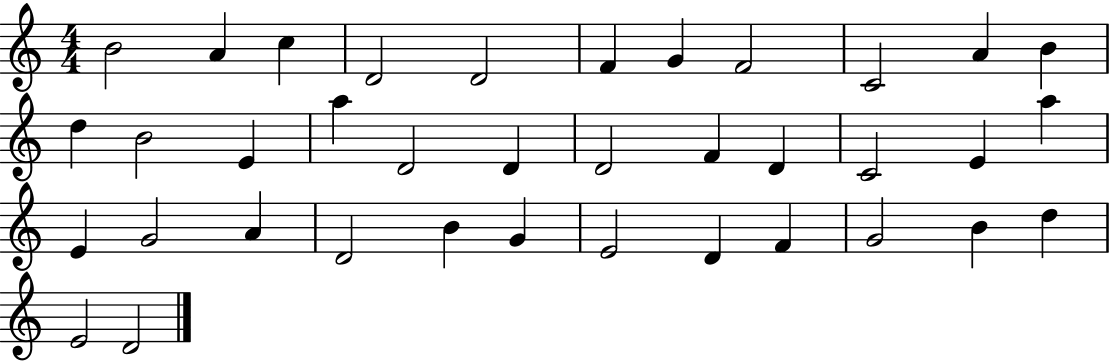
X:1
T:
M:4/4
L:1/8
K:C
B4 A2 c2 | D4 D4 | F2 G2 F4 | C4 A2 B2 |
d2 B4 E2 | a2 D4 D2 | D4 F2 D2 | C4 E2 a2 |
E2 G4 A2 | D4 B2 G2 | E4 D2 F2 | G4 B2 d2 |
E4 D4 |]